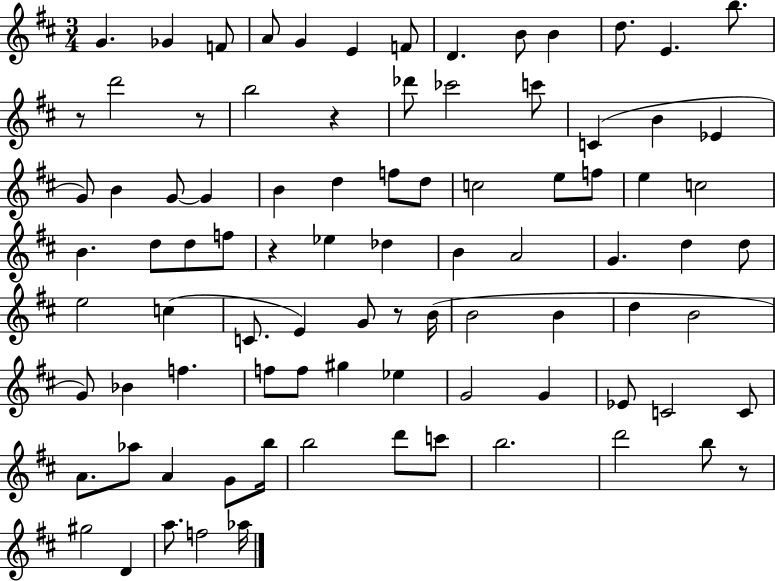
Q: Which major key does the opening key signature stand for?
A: D major